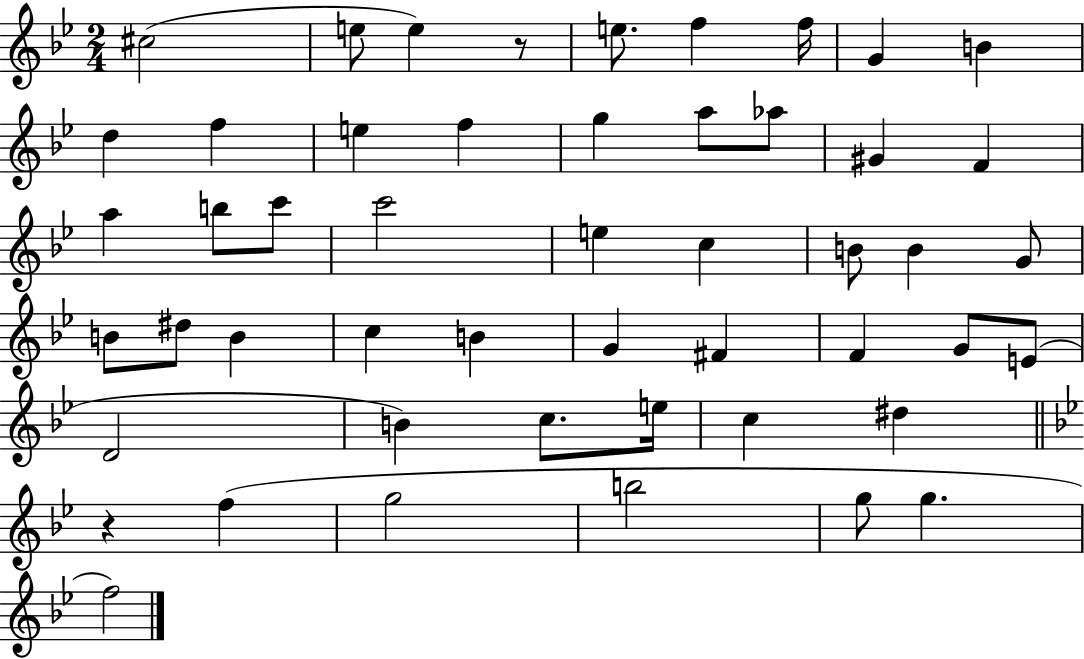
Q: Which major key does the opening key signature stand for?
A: Bb major